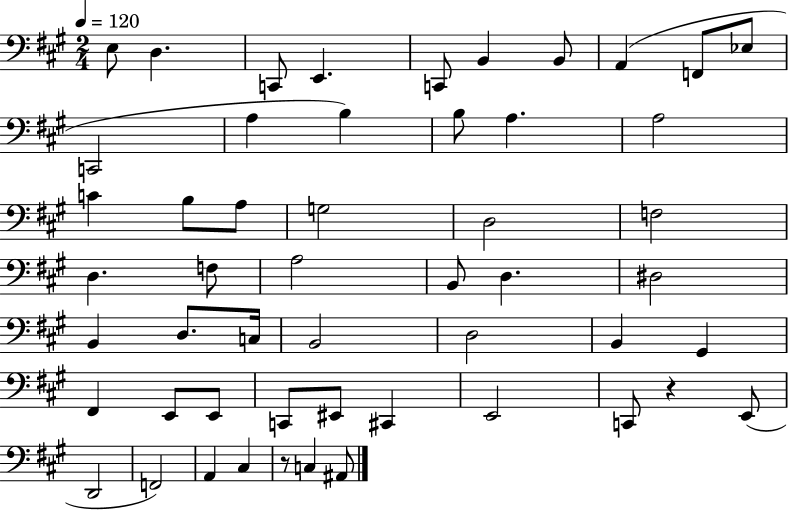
E3/e D3/q. C2/e E2/q. C2/e B2/q B2/e A2/q F2/e Eb3/e C2/h A3/q B3/q B3/e A3/q. A3/h C4/q B3/e A3/e G3/h D3/h F3/h D3/q. F3/e A3/h B2/e D3/q. D#3/h B2/q D3/e. C3/s B2/h D3/h B2/q G#2/q F#2/q E2/e E2/e C2/e E#2/e C#2/q E2/h C2/e R/q E2/e D2/h F2/h A2/q C#3/q R/e C3/q A#2/e